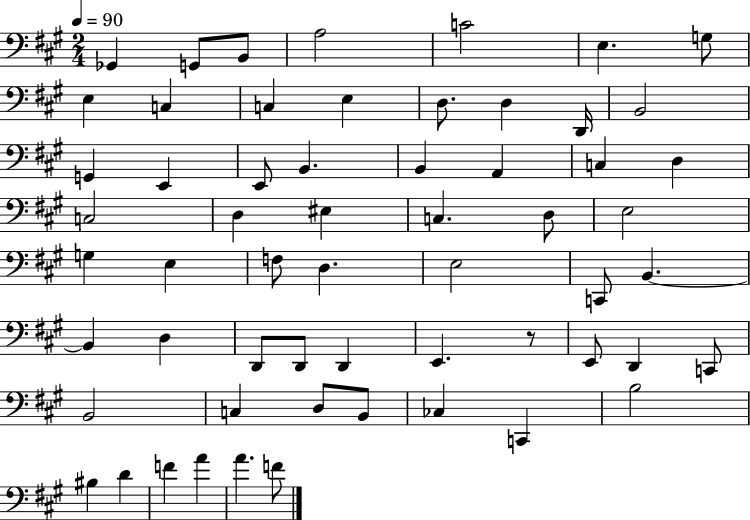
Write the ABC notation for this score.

X:1
T:
M:2/4
L:1/8
Q:1/4=90
K:A clef=bass
_G,,2 =G,, B,, | A,4 | =C4 | E,3 =G, |
E,2 =C,2 | =C,2 E,2 | D,3/2 D,2 D,,/2 | B,,4 |
=G,,2 E,,2 | E,, B,,3 | B,,2 A,,2 | =C,2 D,2 |
=C,4 | D,2 ^E,2 | =C,3 D, | E,4 |
=G,2 E,2 | =F, D,3 | E,4 | =C,, B,,3- |
B,,2 D,2 | D,, D,, D,,2 | E,,3 z | E,, D,,2 =C,, |
B,,4 | =C,2 D, B,, | _C,2 =C,,2 | B,4 |
^B,2 D2 | =F2 A2 | A3 =F |]